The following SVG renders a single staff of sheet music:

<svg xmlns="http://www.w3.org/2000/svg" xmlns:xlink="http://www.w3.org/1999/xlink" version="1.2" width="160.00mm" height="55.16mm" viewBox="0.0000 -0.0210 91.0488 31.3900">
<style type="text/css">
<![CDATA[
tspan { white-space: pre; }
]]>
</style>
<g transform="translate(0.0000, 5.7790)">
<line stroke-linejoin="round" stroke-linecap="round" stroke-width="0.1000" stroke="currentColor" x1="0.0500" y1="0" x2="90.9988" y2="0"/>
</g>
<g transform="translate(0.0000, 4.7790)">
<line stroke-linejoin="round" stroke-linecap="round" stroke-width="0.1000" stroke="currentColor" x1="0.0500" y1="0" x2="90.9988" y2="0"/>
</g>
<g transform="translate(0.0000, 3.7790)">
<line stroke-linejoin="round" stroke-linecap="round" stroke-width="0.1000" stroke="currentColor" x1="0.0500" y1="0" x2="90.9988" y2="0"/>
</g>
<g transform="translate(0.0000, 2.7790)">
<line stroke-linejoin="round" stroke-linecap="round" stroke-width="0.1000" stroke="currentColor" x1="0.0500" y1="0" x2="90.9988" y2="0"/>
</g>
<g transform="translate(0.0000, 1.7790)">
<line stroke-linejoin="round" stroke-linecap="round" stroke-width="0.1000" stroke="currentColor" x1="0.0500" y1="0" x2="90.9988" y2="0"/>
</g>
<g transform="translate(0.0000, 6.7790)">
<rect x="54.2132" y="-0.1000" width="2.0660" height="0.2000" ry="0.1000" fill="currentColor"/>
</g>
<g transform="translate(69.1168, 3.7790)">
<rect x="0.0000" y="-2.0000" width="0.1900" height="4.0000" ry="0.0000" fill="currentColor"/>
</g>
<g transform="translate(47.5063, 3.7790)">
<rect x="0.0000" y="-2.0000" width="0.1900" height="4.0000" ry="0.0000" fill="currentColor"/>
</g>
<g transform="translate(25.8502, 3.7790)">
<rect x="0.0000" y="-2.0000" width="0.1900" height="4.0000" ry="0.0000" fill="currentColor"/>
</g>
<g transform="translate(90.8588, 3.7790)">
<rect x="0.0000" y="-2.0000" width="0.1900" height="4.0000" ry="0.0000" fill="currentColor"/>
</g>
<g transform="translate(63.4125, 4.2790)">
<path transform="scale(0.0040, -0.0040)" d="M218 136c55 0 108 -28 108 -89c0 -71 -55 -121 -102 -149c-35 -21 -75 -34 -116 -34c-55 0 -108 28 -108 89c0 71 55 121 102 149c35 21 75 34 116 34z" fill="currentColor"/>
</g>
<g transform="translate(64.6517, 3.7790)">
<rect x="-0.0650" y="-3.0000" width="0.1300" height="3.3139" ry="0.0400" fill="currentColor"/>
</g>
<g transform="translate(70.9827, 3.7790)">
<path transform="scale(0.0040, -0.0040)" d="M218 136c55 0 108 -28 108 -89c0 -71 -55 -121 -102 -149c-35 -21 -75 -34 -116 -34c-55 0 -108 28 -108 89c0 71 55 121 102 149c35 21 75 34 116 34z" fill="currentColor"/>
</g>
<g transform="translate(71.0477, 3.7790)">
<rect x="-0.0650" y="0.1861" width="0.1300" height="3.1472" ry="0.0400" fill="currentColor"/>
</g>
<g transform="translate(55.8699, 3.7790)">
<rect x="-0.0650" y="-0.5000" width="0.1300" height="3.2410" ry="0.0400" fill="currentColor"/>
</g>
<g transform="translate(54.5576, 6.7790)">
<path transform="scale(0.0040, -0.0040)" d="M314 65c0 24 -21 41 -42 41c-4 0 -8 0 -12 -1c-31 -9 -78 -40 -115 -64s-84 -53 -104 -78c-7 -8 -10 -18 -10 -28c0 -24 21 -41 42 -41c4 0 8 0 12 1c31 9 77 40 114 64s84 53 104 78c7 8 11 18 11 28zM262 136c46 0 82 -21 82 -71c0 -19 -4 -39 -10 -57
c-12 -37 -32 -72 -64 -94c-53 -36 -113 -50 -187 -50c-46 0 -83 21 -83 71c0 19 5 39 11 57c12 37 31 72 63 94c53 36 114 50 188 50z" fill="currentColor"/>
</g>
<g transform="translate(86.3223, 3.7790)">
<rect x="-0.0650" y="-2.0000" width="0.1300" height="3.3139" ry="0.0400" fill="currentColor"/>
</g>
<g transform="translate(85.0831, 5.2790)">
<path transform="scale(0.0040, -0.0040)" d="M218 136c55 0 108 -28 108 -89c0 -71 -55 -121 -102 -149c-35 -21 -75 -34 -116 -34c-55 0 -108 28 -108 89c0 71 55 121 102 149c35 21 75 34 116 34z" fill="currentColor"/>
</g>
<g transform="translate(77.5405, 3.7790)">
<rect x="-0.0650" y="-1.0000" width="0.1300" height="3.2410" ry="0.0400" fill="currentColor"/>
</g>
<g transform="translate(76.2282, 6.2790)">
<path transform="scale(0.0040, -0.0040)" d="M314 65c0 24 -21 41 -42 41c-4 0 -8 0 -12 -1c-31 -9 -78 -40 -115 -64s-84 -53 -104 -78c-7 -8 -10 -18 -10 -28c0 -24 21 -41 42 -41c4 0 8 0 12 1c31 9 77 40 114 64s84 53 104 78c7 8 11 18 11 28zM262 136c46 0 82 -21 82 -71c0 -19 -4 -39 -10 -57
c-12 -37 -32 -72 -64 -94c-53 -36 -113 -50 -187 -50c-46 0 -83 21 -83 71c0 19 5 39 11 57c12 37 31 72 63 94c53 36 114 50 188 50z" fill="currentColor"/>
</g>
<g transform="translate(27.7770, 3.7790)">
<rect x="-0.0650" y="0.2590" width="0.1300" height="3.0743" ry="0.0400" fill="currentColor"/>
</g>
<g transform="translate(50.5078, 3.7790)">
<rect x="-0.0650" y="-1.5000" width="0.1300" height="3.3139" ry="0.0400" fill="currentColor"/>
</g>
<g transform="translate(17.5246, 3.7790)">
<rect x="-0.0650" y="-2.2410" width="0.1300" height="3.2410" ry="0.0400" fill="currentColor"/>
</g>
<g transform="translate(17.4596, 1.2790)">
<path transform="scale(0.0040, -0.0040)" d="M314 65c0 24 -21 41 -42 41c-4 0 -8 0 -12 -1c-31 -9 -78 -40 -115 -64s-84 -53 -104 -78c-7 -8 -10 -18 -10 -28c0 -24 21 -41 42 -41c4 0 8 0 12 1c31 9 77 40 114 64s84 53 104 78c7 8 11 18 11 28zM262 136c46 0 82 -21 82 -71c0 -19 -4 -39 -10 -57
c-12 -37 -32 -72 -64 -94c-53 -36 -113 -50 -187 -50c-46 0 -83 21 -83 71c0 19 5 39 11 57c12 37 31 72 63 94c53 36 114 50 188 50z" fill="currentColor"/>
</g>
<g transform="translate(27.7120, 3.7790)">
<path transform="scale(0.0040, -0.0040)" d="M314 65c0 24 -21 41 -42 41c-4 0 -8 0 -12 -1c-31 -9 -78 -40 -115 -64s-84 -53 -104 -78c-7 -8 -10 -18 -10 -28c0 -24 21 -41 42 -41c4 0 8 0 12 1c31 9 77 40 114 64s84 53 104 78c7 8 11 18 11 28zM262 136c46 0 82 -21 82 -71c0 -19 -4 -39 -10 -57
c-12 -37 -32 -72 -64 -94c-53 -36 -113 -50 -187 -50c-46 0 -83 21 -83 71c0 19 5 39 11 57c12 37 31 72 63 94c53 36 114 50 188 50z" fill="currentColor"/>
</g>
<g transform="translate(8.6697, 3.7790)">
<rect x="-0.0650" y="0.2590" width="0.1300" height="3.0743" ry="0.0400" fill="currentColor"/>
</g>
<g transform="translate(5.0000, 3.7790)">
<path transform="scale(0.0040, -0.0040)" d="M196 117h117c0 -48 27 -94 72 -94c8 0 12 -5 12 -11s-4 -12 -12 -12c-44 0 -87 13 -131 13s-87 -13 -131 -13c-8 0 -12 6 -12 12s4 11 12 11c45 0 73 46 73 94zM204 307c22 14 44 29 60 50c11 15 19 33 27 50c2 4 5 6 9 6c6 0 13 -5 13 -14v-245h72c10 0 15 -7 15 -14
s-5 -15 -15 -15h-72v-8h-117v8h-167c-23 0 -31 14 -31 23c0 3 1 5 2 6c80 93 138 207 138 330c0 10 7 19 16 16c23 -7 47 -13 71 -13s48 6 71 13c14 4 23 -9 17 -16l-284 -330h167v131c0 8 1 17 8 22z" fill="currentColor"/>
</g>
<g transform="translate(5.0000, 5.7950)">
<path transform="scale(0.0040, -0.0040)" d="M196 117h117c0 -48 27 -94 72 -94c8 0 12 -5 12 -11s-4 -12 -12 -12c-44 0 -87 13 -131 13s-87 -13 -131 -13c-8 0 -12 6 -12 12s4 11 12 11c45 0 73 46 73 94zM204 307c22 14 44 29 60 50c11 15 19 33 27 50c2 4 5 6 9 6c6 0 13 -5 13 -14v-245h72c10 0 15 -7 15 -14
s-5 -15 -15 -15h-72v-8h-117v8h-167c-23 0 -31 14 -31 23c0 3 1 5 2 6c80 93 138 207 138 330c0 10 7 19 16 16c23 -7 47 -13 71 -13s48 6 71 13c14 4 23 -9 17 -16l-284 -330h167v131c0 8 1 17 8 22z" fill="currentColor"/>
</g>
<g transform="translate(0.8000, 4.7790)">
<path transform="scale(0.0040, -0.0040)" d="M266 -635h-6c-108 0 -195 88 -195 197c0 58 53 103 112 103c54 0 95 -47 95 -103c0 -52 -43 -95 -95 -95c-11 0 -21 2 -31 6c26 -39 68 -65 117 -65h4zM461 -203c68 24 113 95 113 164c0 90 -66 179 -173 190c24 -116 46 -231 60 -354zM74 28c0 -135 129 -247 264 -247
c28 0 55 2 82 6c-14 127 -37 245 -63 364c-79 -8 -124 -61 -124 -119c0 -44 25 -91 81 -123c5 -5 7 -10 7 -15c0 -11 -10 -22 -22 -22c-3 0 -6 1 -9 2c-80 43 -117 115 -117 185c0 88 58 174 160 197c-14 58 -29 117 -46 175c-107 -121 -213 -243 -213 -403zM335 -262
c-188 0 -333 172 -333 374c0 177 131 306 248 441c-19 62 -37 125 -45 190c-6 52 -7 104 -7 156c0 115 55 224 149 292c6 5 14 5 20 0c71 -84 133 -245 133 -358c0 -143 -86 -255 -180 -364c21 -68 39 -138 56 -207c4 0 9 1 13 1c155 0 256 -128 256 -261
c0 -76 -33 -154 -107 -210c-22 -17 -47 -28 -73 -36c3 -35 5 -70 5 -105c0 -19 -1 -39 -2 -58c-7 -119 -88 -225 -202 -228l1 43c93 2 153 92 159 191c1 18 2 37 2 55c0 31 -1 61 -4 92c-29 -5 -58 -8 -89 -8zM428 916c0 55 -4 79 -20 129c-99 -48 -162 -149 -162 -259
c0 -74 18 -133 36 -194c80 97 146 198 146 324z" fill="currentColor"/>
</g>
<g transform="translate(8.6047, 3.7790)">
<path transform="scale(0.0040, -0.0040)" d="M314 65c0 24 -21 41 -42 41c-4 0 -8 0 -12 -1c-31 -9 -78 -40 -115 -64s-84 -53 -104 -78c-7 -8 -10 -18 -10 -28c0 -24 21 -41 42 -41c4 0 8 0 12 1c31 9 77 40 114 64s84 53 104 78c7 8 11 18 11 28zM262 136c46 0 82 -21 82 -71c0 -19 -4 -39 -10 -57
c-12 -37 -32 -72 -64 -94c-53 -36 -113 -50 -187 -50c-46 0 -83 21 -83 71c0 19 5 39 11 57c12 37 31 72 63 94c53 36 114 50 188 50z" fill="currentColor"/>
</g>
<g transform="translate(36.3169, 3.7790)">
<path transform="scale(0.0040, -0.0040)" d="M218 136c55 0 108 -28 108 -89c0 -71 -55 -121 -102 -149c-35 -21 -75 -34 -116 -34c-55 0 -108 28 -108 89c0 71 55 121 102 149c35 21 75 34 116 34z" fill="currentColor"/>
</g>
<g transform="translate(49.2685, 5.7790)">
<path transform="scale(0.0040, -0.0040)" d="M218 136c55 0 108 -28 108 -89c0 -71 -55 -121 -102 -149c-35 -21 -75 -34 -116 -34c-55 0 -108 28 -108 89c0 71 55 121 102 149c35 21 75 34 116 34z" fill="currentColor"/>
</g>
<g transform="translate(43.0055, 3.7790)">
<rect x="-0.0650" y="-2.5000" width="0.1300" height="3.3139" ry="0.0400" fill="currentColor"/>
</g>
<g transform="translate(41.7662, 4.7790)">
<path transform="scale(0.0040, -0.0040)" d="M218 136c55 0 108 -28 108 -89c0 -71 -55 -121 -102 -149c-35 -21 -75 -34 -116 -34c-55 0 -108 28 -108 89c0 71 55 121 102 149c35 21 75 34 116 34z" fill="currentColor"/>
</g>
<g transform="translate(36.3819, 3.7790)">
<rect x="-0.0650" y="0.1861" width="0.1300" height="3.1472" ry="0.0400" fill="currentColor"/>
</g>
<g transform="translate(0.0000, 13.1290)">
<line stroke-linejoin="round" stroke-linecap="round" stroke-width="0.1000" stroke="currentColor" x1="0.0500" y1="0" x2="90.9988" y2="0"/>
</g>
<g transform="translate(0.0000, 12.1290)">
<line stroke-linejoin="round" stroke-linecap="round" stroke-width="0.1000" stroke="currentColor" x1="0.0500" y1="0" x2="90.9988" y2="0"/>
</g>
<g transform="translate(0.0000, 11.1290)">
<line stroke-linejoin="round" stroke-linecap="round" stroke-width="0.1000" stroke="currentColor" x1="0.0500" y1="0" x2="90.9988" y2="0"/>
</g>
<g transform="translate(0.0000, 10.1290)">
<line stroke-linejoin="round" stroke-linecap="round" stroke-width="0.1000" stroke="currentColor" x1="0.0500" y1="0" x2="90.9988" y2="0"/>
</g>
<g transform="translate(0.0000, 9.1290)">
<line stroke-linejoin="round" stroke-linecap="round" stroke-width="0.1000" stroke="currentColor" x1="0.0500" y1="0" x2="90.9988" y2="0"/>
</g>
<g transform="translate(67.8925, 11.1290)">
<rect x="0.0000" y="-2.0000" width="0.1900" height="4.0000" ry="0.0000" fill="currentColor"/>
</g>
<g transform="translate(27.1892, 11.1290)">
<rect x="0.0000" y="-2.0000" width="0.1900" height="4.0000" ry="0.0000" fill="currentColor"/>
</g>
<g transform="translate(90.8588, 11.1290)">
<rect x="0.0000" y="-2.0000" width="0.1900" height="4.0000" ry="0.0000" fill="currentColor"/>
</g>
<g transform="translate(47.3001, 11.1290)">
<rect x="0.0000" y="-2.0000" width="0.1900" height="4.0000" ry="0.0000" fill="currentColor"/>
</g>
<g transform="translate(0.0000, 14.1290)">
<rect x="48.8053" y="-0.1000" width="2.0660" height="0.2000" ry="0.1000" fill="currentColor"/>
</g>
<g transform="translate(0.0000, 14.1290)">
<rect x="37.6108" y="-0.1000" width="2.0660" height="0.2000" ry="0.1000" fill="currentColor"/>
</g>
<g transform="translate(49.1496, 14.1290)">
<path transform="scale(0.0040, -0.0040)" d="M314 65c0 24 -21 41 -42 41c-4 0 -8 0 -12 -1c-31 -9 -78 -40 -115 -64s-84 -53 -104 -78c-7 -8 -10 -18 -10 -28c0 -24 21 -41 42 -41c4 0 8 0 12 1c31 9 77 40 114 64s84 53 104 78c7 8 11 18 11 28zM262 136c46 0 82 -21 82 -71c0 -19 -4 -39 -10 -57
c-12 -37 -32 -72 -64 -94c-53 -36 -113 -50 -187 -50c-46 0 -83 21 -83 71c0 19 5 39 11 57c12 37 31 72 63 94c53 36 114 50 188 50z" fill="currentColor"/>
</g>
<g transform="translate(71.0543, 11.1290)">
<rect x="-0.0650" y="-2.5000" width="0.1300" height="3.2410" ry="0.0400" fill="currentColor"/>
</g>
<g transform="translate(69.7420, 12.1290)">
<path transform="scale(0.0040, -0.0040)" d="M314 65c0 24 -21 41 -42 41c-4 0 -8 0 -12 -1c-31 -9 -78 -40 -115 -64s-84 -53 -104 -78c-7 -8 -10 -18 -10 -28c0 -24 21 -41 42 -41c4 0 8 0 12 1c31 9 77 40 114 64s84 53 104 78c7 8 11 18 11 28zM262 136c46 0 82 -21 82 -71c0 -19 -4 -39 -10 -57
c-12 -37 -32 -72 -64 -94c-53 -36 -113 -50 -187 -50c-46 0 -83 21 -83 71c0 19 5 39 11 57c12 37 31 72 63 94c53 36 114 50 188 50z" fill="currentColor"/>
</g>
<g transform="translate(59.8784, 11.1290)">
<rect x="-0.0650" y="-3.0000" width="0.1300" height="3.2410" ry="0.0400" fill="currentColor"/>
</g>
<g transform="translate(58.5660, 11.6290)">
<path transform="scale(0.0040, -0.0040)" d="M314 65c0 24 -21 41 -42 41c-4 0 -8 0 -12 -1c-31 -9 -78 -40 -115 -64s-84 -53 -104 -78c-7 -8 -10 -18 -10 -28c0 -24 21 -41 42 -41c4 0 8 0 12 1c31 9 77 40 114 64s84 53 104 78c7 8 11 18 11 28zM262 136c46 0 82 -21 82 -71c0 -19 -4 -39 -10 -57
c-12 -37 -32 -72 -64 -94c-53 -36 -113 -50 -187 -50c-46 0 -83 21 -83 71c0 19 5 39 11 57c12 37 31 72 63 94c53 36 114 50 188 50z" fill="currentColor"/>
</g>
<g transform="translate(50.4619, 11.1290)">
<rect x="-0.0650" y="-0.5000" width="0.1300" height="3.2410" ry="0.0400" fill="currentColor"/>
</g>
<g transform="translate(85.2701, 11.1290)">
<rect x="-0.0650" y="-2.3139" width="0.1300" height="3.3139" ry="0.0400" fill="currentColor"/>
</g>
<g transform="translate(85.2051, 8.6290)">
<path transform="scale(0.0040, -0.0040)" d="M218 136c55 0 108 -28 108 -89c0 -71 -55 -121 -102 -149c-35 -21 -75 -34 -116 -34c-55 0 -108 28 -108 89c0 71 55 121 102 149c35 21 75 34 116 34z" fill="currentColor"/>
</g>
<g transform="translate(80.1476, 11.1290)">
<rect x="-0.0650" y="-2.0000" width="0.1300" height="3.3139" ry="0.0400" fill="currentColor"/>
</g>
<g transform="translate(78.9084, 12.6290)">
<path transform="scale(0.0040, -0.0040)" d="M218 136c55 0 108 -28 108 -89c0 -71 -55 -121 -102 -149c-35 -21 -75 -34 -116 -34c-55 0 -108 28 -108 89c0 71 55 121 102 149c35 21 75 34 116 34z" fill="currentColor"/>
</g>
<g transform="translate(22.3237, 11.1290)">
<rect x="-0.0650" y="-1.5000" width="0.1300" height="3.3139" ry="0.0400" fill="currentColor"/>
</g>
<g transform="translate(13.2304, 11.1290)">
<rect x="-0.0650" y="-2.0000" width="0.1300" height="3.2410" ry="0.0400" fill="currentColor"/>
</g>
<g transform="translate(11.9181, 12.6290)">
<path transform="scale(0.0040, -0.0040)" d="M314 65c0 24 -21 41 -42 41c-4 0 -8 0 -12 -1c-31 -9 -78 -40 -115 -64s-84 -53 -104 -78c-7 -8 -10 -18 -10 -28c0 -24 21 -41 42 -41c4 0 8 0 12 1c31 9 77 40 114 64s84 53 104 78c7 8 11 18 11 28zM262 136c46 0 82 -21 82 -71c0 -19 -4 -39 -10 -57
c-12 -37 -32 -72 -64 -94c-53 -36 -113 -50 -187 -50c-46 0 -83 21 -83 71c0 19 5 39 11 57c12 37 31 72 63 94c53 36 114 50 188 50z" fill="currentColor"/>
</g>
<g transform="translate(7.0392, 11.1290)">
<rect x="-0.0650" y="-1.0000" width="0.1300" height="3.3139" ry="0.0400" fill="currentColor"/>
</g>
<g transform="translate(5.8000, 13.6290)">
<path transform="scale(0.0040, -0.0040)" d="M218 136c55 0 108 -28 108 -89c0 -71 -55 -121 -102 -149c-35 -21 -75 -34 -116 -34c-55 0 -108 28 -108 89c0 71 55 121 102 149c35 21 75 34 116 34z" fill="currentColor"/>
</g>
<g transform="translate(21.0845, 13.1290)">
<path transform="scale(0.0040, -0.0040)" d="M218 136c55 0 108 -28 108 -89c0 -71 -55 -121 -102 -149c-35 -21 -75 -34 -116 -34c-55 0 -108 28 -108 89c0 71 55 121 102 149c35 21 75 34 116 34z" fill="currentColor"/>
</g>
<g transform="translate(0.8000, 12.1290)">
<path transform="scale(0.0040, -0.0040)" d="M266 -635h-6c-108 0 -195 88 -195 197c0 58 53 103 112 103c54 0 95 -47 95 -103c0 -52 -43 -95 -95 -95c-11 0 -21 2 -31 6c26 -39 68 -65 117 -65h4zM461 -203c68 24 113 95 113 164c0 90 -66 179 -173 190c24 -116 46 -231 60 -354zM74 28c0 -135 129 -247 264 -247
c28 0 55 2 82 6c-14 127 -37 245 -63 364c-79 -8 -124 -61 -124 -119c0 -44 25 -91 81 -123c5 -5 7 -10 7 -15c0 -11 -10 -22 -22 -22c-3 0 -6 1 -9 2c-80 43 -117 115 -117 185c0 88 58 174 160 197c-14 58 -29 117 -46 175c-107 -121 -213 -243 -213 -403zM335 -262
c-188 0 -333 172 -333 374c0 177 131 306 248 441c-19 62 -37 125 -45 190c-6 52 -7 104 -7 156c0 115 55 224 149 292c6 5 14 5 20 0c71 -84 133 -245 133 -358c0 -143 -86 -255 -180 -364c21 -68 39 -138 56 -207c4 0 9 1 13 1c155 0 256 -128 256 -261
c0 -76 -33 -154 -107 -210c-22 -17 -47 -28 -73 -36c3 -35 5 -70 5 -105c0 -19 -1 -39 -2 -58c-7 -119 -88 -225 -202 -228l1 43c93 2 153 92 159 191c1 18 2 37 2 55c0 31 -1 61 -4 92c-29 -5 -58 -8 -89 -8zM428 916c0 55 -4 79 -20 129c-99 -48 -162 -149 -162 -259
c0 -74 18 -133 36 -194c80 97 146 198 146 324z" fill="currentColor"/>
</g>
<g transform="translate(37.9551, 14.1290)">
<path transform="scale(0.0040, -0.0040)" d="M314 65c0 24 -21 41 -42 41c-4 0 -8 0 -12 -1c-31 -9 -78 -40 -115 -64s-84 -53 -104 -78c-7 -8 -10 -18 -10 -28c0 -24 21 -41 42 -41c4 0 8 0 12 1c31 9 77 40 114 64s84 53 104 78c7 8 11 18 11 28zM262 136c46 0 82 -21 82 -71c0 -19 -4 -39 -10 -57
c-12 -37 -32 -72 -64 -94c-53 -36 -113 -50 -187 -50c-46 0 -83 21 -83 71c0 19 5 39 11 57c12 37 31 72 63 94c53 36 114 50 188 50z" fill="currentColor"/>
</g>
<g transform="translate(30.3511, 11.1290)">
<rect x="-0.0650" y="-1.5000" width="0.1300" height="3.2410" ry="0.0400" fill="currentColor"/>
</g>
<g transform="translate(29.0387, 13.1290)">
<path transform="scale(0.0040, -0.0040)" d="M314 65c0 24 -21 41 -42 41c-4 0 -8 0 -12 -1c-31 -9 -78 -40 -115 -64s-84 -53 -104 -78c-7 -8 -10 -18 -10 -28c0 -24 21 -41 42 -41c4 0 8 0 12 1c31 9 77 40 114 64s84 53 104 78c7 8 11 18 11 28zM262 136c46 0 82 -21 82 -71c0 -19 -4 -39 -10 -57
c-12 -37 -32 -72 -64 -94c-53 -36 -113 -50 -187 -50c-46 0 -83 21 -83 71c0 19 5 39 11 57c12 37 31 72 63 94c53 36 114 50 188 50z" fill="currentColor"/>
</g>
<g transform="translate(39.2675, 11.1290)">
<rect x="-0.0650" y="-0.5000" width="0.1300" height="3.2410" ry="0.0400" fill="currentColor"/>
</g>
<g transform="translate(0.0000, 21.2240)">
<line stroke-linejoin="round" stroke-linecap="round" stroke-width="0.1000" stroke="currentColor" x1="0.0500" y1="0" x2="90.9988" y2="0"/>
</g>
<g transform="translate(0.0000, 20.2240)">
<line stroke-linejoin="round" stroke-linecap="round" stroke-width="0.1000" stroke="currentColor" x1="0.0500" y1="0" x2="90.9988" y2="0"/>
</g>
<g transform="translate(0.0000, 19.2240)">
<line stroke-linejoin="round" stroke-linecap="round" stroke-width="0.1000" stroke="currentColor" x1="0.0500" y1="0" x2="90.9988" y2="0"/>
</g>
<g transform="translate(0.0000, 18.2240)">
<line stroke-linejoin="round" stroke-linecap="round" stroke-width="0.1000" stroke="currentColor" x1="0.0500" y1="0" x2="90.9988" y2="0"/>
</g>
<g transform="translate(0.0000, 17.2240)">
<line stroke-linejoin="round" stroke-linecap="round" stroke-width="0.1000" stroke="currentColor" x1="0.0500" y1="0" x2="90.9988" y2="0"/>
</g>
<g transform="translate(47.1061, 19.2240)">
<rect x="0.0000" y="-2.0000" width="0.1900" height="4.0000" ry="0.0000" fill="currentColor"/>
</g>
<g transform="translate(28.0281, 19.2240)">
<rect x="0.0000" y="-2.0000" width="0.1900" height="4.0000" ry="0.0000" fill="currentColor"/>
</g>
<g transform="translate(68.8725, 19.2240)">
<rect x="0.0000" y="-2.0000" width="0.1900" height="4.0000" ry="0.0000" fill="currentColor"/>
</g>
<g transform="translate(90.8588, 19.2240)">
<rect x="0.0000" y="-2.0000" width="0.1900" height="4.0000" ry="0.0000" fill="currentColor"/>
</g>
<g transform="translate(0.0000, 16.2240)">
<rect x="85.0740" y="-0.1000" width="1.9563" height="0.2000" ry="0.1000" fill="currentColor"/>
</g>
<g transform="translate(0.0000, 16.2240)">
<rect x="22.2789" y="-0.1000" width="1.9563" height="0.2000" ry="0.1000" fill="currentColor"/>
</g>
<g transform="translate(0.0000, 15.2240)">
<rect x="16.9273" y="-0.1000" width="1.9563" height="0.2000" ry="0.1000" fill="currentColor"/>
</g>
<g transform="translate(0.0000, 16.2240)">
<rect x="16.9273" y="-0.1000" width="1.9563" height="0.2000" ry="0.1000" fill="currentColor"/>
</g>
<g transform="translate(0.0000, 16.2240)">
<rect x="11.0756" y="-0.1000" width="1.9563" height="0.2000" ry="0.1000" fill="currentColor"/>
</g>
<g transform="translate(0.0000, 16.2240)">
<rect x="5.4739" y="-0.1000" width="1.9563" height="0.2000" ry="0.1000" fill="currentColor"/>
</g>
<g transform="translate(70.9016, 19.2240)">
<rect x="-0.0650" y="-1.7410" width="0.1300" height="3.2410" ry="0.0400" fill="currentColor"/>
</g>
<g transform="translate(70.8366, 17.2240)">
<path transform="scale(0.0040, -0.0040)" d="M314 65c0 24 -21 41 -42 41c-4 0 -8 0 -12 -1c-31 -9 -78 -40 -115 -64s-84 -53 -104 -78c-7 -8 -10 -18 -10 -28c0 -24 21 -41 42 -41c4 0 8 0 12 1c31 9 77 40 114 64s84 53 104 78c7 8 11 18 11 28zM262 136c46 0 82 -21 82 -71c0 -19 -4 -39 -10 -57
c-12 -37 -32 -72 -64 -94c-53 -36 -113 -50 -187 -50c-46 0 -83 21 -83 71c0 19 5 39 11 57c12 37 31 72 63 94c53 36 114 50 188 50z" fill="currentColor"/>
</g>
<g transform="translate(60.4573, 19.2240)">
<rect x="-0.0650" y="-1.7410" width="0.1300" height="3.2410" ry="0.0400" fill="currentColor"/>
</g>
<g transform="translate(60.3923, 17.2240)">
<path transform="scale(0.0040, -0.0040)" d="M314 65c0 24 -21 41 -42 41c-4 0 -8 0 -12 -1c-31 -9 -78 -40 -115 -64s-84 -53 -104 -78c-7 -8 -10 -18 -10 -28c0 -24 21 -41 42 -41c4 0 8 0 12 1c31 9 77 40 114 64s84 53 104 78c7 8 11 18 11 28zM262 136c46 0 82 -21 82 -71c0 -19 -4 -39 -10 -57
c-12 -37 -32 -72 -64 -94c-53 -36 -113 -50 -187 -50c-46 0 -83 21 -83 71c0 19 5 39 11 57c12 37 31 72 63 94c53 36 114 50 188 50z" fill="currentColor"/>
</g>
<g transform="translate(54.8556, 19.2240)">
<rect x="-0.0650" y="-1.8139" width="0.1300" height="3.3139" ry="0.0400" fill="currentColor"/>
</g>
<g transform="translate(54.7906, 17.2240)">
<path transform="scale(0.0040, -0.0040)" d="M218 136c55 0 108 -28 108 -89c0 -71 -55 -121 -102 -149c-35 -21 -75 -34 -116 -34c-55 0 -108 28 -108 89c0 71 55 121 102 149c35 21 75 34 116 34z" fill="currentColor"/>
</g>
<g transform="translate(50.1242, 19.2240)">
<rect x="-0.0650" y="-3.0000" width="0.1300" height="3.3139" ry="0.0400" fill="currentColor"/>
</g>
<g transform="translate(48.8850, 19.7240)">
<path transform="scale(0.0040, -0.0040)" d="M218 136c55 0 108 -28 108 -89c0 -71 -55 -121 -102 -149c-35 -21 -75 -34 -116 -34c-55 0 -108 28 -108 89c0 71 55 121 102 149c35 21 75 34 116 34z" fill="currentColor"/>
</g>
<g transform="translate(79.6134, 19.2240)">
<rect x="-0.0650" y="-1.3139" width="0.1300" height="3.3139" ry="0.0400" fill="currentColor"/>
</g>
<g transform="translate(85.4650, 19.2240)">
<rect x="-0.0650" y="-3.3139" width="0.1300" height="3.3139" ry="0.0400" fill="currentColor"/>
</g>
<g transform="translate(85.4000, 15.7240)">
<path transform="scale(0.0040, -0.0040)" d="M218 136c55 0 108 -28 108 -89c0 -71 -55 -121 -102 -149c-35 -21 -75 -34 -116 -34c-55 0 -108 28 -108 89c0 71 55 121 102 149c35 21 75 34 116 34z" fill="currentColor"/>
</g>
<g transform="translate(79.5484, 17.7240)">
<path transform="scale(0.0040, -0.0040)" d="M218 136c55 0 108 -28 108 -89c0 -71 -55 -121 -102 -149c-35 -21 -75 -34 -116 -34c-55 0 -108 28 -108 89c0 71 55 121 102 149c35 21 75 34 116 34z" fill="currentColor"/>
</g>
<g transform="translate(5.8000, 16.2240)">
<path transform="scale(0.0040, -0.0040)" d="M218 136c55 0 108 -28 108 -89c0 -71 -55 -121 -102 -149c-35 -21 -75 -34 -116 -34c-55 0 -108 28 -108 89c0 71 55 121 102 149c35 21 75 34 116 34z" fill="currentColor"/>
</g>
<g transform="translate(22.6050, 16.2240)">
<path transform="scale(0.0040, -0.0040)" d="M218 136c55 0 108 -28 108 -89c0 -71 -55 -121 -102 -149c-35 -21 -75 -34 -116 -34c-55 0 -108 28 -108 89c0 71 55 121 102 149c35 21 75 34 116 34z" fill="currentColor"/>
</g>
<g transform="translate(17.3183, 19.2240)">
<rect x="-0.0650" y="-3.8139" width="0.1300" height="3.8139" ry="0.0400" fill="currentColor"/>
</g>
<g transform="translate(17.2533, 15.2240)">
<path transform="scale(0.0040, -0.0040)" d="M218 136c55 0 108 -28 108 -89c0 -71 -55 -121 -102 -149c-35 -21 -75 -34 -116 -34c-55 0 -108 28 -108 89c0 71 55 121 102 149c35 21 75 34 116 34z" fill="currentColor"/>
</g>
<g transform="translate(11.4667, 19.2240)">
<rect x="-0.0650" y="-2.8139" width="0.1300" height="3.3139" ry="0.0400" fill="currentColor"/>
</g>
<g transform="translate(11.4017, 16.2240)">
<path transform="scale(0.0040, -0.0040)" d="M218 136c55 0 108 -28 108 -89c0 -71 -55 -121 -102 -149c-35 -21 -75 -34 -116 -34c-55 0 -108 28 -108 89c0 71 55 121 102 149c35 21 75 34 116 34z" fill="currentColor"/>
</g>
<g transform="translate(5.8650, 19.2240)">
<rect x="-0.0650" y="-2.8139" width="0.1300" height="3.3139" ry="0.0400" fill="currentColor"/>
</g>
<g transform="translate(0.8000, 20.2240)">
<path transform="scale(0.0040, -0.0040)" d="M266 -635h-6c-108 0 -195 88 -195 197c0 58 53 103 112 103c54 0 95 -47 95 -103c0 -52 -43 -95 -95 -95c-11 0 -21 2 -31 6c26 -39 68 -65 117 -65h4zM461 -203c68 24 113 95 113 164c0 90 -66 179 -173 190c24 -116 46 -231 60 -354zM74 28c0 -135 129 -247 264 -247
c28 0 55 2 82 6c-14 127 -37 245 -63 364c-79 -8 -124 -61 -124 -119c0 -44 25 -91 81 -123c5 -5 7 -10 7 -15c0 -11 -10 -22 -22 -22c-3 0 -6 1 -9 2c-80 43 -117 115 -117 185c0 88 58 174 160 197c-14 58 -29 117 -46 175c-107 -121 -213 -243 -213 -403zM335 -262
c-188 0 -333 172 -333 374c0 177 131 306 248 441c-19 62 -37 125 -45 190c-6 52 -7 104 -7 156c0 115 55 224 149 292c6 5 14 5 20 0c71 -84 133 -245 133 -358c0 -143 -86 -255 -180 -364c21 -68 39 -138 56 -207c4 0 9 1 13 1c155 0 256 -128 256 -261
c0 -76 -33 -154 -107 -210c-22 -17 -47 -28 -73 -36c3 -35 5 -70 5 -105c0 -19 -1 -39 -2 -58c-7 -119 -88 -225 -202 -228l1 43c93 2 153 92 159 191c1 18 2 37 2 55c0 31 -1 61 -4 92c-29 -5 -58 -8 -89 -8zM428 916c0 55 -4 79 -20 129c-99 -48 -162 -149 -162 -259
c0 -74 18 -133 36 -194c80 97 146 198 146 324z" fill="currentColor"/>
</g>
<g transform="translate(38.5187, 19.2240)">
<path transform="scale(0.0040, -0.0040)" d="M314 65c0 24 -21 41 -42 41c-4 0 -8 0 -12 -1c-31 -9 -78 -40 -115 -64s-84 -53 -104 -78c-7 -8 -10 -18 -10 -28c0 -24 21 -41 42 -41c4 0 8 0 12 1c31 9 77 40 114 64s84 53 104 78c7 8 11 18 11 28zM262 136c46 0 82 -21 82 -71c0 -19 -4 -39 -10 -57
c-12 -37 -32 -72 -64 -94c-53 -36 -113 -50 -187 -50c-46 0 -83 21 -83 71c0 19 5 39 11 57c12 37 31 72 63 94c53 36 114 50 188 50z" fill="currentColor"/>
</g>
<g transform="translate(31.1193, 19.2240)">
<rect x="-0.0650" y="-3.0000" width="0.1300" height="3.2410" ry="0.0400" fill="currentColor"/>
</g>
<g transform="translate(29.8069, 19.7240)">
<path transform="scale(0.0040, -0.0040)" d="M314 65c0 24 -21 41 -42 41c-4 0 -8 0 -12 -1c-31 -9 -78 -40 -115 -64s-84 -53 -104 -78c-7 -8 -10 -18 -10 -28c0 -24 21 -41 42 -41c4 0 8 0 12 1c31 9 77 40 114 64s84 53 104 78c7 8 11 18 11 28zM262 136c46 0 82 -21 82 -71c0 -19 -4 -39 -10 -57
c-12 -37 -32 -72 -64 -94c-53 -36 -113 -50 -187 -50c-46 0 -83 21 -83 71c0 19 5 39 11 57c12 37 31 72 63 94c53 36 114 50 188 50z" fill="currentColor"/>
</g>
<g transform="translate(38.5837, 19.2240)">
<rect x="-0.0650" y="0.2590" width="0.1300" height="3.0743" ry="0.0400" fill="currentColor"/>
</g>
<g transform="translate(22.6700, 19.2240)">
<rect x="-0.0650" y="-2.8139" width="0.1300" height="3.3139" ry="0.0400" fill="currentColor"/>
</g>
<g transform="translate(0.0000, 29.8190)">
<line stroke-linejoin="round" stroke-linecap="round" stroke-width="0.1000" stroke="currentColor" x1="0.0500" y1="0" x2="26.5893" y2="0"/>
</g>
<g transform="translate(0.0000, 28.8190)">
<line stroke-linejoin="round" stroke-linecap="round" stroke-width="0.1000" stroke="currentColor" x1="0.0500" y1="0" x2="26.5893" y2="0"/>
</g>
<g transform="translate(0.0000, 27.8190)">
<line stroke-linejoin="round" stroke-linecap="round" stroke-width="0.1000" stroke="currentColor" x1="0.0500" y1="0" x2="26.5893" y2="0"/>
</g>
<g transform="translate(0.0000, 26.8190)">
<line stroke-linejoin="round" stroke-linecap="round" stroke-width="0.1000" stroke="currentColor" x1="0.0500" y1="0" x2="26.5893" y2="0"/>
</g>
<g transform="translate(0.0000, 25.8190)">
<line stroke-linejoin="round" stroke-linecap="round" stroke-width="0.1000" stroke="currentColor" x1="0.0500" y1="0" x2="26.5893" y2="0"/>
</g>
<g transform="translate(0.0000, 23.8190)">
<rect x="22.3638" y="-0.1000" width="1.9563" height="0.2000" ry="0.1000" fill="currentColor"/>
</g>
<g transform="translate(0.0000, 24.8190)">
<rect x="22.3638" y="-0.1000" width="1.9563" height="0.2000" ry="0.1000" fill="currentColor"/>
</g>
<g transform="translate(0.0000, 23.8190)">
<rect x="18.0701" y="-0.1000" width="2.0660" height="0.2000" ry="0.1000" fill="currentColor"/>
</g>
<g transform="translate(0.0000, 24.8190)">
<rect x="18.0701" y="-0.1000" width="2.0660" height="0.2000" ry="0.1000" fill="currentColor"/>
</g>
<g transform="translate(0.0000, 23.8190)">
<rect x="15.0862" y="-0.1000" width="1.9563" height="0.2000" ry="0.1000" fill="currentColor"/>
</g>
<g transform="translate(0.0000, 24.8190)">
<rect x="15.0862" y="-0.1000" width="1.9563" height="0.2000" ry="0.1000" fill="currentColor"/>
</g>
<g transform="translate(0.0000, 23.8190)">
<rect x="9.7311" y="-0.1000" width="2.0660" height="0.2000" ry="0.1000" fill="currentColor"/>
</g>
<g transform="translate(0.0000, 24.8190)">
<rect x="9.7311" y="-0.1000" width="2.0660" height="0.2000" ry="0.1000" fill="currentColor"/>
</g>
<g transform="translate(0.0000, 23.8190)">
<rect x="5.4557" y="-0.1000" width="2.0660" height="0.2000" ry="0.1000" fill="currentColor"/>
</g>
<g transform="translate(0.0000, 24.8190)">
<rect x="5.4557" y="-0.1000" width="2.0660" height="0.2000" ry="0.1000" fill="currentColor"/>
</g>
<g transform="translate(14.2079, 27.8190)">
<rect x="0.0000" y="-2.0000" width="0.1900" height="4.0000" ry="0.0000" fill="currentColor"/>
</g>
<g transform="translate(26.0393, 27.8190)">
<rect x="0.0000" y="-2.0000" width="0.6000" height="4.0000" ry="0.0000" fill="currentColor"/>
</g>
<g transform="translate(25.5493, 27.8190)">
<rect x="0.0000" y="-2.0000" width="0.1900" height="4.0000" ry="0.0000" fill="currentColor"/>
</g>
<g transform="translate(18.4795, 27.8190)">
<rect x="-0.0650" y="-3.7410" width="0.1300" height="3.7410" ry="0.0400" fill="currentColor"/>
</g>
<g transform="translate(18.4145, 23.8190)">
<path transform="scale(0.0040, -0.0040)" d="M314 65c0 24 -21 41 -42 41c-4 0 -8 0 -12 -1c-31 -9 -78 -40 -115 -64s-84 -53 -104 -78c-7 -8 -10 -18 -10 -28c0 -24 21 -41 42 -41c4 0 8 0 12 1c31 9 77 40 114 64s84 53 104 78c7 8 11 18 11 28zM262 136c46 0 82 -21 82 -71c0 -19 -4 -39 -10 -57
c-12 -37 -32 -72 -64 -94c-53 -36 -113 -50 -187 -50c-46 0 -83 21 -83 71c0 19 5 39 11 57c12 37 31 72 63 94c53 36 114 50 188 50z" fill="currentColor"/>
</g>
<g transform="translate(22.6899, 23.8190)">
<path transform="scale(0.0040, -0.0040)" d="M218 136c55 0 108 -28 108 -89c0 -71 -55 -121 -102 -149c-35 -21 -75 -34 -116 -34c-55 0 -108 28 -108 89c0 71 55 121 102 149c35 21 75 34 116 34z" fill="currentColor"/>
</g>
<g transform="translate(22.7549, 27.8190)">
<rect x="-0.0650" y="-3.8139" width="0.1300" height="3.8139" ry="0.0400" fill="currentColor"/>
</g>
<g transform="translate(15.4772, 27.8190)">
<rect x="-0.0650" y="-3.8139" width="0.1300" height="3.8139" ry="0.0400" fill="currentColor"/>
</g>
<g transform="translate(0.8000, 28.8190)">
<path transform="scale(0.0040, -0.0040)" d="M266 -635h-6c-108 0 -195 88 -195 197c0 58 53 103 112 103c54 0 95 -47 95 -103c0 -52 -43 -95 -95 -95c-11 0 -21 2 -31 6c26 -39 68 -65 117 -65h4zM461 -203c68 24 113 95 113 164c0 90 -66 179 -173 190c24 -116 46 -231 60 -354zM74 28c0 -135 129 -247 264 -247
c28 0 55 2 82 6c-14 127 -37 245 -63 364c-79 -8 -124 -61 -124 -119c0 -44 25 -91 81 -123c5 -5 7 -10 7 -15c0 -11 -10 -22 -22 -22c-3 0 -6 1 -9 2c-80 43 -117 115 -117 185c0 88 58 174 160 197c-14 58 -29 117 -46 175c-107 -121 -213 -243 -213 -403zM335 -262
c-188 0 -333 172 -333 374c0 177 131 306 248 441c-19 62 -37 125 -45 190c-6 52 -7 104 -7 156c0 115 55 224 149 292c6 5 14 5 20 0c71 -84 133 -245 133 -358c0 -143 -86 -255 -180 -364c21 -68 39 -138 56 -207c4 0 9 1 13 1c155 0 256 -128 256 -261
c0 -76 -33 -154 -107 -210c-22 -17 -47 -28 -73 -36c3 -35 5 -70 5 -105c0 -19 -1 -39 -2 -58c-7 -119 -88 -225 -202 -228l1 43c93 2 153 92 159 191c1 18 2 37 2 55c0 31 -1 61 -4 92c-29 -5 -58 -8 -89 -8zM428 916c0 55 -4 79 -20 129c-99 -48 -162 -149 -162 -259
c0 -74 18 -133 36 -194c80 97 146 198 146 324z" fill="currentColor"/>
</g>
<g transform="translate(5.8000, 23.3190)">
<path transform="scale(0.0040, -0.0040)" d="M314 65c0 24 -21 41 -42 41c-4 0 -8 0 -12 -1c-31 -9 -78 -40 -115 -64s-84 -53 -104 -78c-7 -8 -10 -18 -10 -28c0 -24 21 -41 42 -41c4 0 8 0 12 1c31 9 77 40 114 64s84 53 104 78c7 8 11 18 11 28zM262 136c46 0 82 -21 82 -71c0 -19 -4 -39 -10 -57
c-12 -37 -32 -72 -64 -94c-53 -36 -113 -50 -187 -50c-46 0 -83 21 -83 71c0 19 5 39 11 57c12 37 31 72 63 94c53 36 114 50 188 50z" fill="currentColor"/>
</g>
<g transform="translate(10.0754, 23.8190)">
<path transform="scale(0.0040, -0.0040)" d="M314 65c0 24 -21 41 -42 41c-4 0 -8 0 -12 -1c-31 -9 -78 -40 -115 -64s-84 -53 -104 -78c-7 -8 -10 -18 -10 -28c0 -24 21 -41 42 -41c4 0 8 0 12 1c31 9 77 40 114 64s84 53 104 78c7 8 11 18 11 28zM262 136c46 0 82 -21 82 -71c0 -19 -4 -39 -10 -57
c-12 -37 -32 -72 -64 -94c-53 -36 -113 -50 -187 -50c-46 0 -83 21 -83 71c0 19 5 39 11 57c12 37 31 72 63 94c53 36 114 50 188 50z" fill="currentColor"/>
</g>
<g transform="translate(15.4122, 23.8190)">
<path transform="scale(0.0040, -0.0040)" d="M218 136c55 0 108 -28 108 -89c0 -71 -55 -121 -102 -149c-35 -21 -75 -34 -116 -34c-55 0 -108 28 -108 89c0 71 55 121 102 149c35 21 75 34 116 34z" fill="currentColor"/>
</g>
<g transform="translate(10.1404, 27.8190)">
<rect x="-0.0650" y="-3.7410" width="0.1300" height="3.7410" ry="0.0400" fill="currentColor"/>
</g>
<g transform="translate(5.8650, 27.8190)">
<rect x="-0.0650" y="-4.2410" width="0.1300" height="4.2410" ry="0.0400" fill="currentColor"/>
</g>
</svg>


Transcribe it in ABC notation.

X:1
T:
M:4/4
L:1/8
K:C
B4 g4 | B4 B2 G2 | E2 C4 A2 | B2 D4 F2 |
D2 F4 E2 | E4 C4 | C4 A4 | G4 F2 g2 |
a2 a2 c'2 a2 | A4 B4 | A2 f2 f4 | f4 e2 b2 |
d'4 c'4 | c'2 c'4 c'2 |]